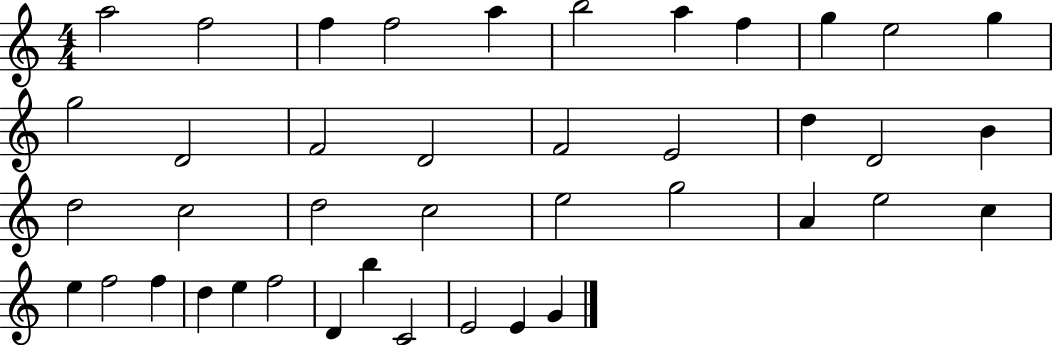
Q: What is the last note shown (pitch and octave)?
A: G4